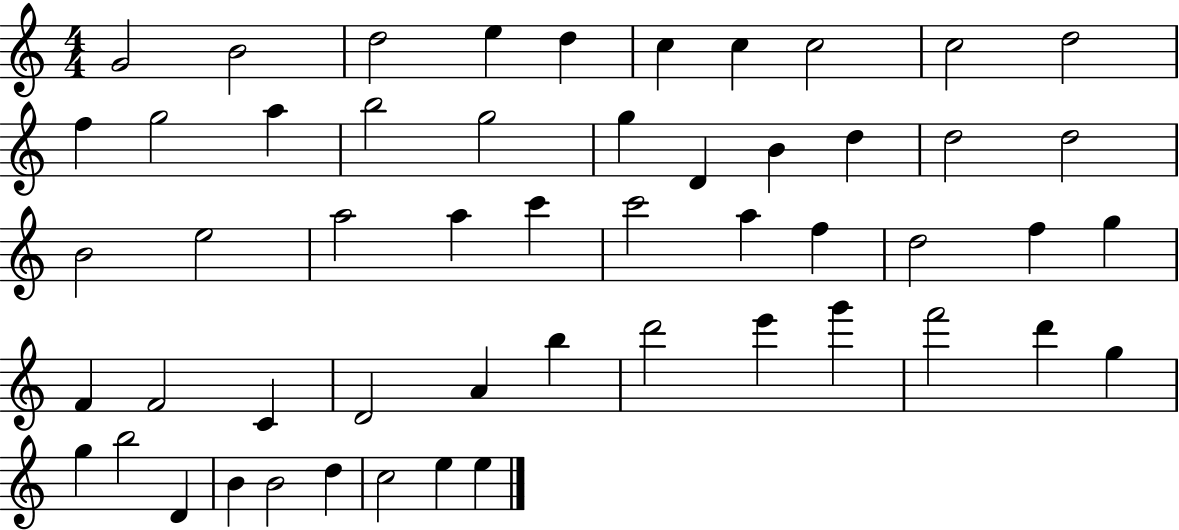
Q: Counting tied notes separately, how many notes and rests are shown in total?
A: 53